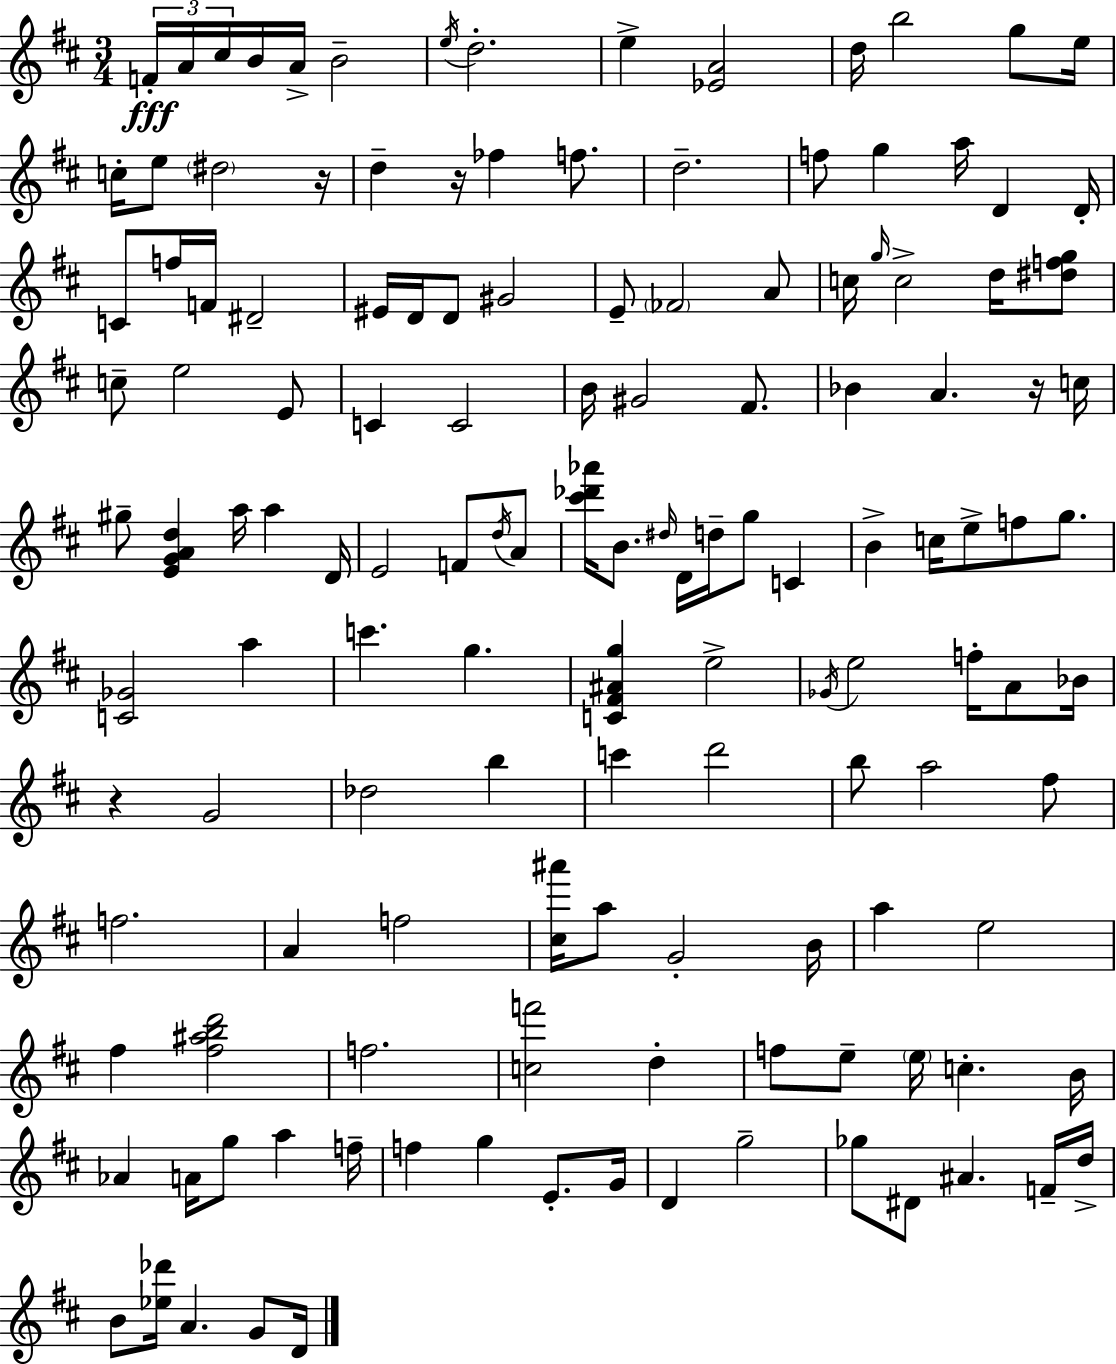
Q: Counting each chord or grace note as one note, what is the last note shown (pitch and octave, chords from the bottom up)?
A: D4